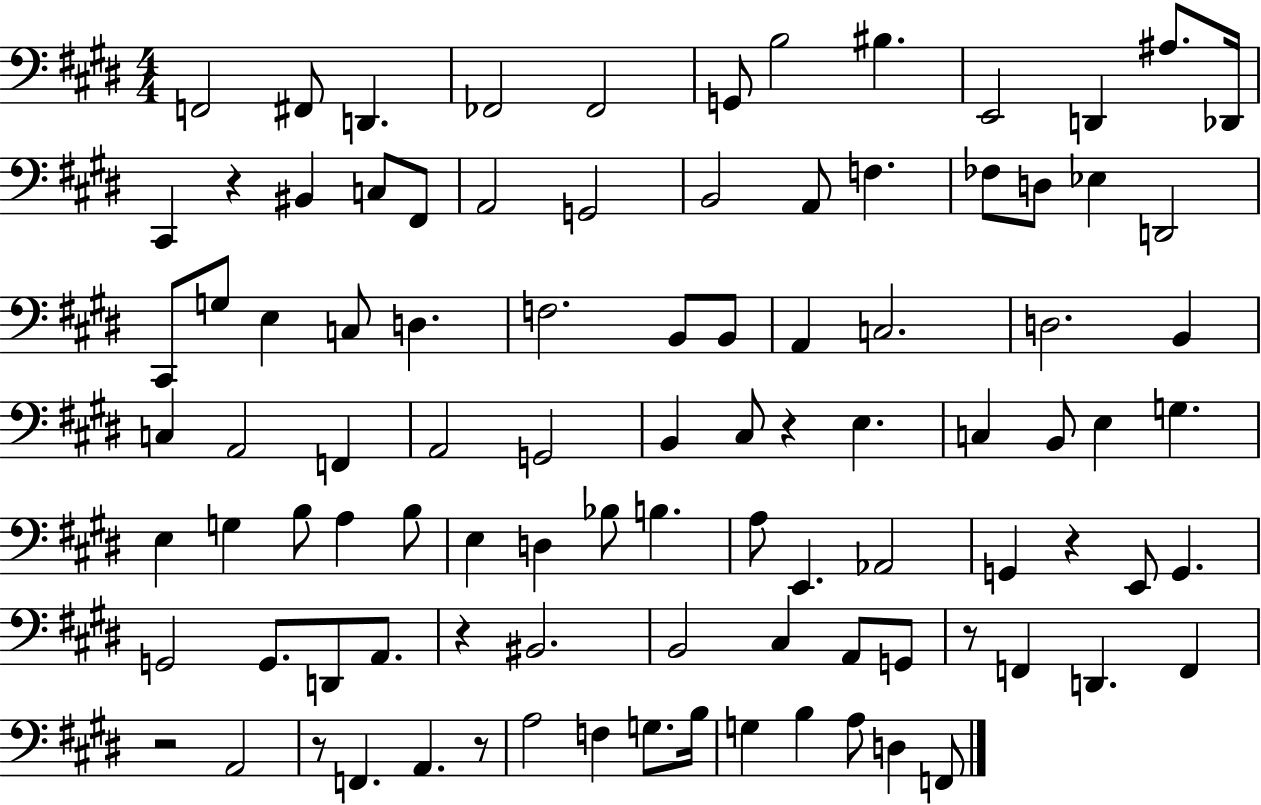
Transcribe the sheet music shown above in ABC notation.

X:1
T:
M:4/4
L:1/8
K:E clef=bass
=F,,4 ^F,, =D,,3 | _F,,4 _F,,4 | =G,, B,4 ^B,3 | E,,4 =D,,2 ^A,3/2 _D,,/2 |
C,,2 z2 ^B,,2 =C, F,, | A,,4 =G,,4 | B,,4 A,, =F,3 | _F, =D, _E,2 =D,,4 |
C,, =G, E,2 =C, =D,3 | =F,6 B,, B,, | A,,2 =C,6 | =D,6 B,,2 |
=C,2 A,,4 =F,,2 | A,,4 =G,,4 | B,,2 C, z2 E,3 | =C,2 B,, E,2 =G,3 |
E,2 =G,2 B, A,2 B, | E,2 =D,2 _B, =B,3 | A, E,,3 _A,,4 | =G,,2 z2 E,, =G,,3 |
=G,,4 =G,,3/2 =D,, A,,3/2 | z2 ^B,,6 | B,,4 C,2 A,, =G,, | z =F,,2 =D,,3 =F,,2 |
z4 A,,4 | z =F,,3 A,,3 z | A,4 =F,2 =G,3/2 B,/2 | =G,2 B,2 A, =D,2 =F,, |]